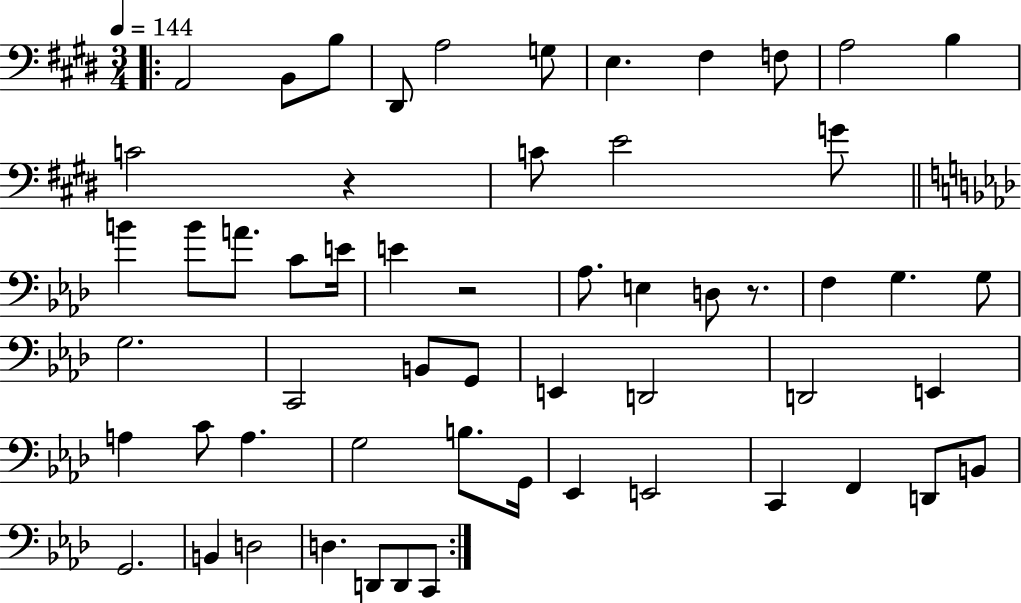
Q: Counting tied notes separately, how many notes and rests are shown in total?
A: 57